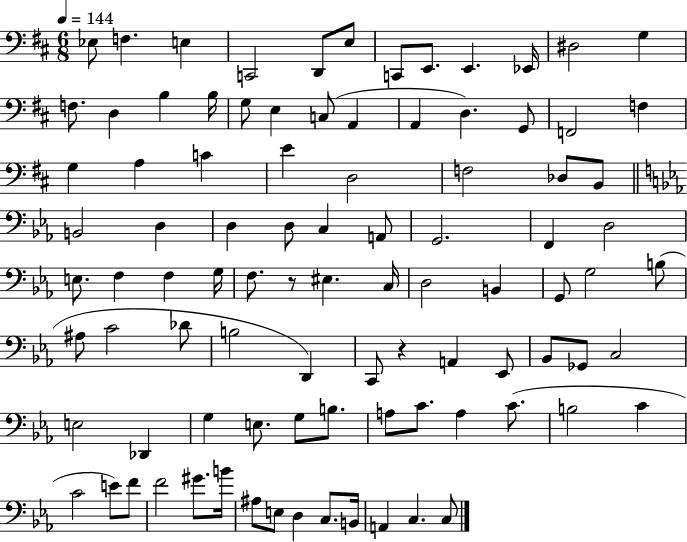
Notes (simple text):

Eb3/e F3/q. E3/q C2/h D2/e E3/e C2/e E2/e. E2/q. Eb2/s D#3/h G3/q F3/e. D3/q B3/q B3/s G3/e E3/q C3/e A2/q A2/q D3/q. G2/e F2/h F3/q G3/q A3/q C4/q E4/q D3/h F3/h Db3/e B2/e B2/h D3/q D3/q D3/e C3/q A2/e G2/h. F2/q D3/h E3/e. F3/q F3/q G3/s F3/e. R/e E#3/q. C3/s D3/h B2/q G2/e G3/h B3/e A#3/e C4/h Db4/e B3/h D2/q C2/e R/q A2/q Eb2/e Bb2/e Gb2/e C3/h E3/h Db2/q G3/q E3/e. G3/e B3/e. A3/e C4/e. A3/q C4/e. B3/h C4/q C4/h E4/e F4/e F4/h G#4/e. B4/s A#3/e E3/e D3/q C3/e. B2/s A2/q C3/q. C3/e